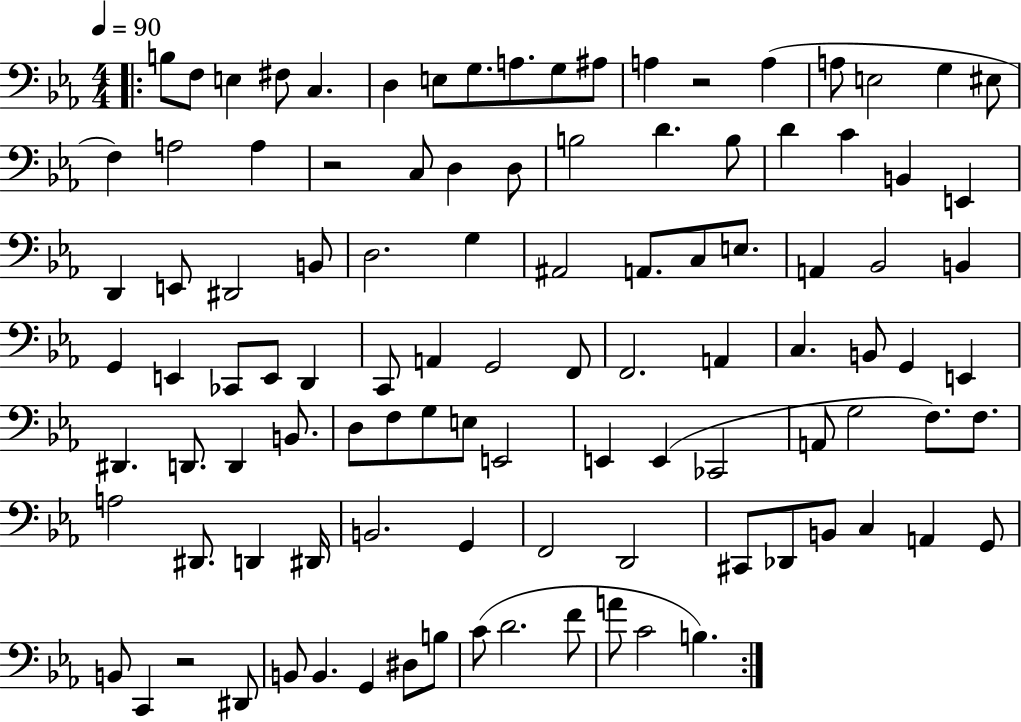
X:1
T:
M:4/4
L:1/8
Q:1/4=90
K:Eb clef=bass
|: =B, F, =E,2 ^F, C,3 | D,2 =E, G,3/2 =A,3/2 G, ^A, | =A,2 z4 (=A,2 | =A, =E,4 G,2 ^E, |
F,2) =A,4 =A,2 | z4 C, D,2 D, | =B,4 D3 =B, | D2 C2 =B,,2 =E,,2 |
D,,2 =E,, ^D,,4 =B,, | D,6 G,2 | ^A,,4 =A,,3/2 C, =E,3/2 | =A,,2 B,,4 =B,,2 |
G,,2 =E,,2 _C,, =E,, D,,2 | C,, =A,,2 G,,4 F,, | F,,6 =A,,2 | C,3 =B,, G,,2 =E,,2 |
^D,,3 =D,,3/2 =D,,2 =B,,3/2 | D, F, G, =E, =E,,4 | =E,,2 (=E,,2 _C,,4 | =A,, G,4 F,3/2) F,3/2 |
=A,4 ^D,,3/2 =D,,2 ^D,,/2 | =B,,6 G,,2 | F,,4 D,,4 | ^C,, _D,, =B,, =C,2 =A,,2 G,, |
=B,, C,,2 z4 ^D,, | =B,, =B,,3 G,,2 ^D, =B, | (C D6 F | =A C4 =B,3) :|